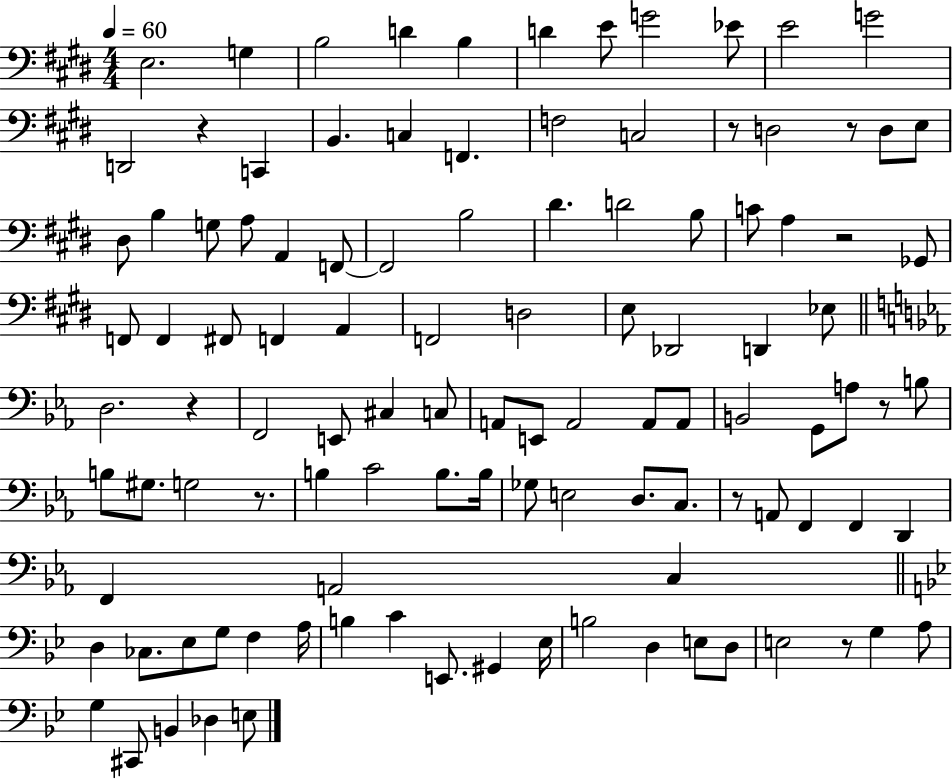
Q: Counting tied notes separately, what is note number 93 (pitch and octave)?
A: D3